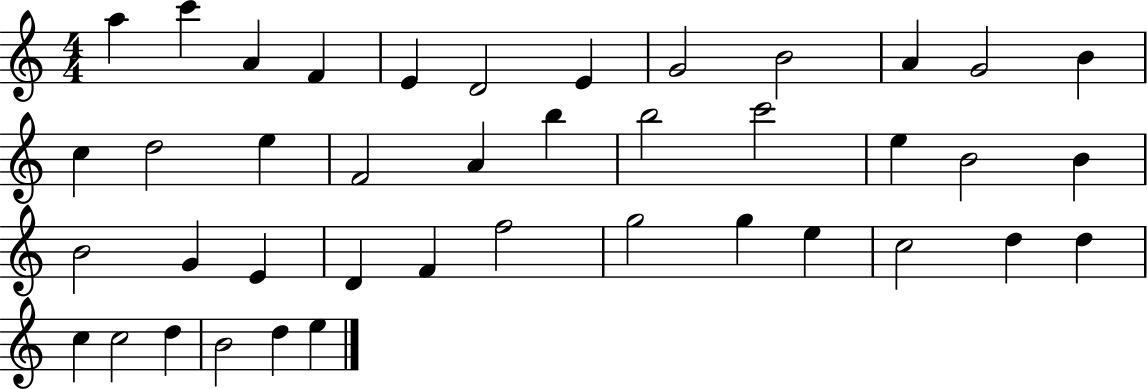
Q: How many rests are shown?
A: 0